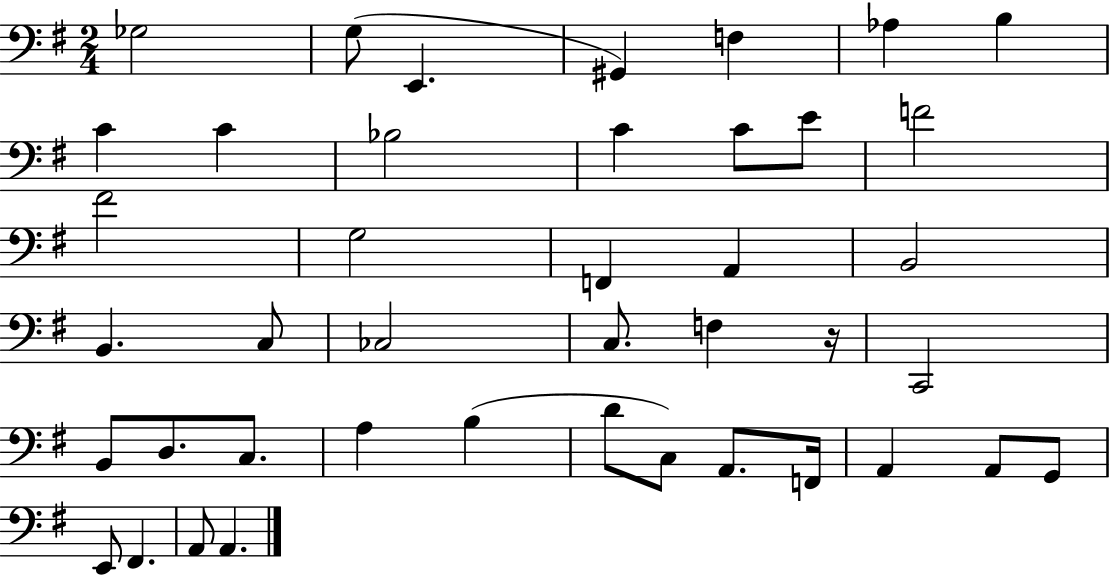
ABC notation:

X:1
T:
M:2/4
L:1/8
K:G clef=bass
_G,4 | (G, E,,3 | ^G,,2) =F,2 | _A,2 B,2 |
C2 C2 | _B,4 | C2 C E | =F4 |
F4 | G,4 | =F,,2 A,,2 | B,,4 |
B,,3 C, | _C,4 | C,3/2 =F,2 z/2 | C,,4 |
B,, D,3/2 C,3/2 | A,2 (B,2 | D C,) A,,3/2 =F,,/2 | A,,2 A,, G,, |
E,, F,,3 | A,, A,,3 |]